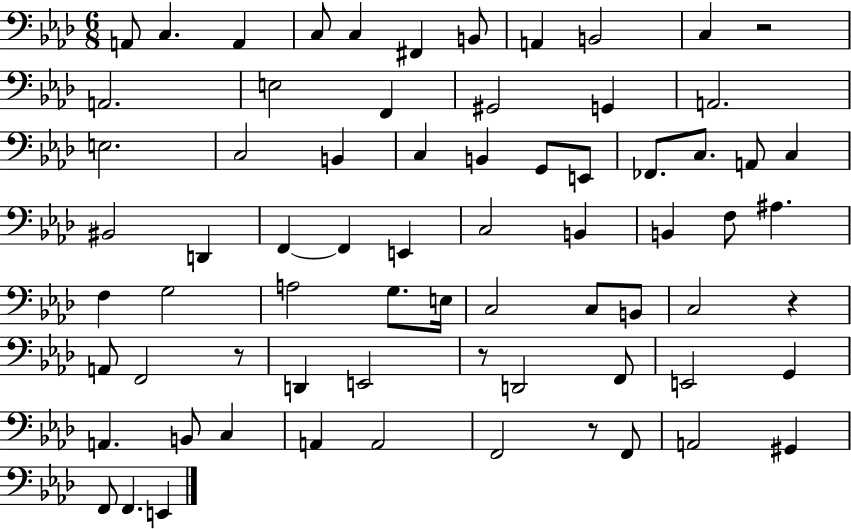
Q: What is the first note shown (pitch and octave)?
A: A2